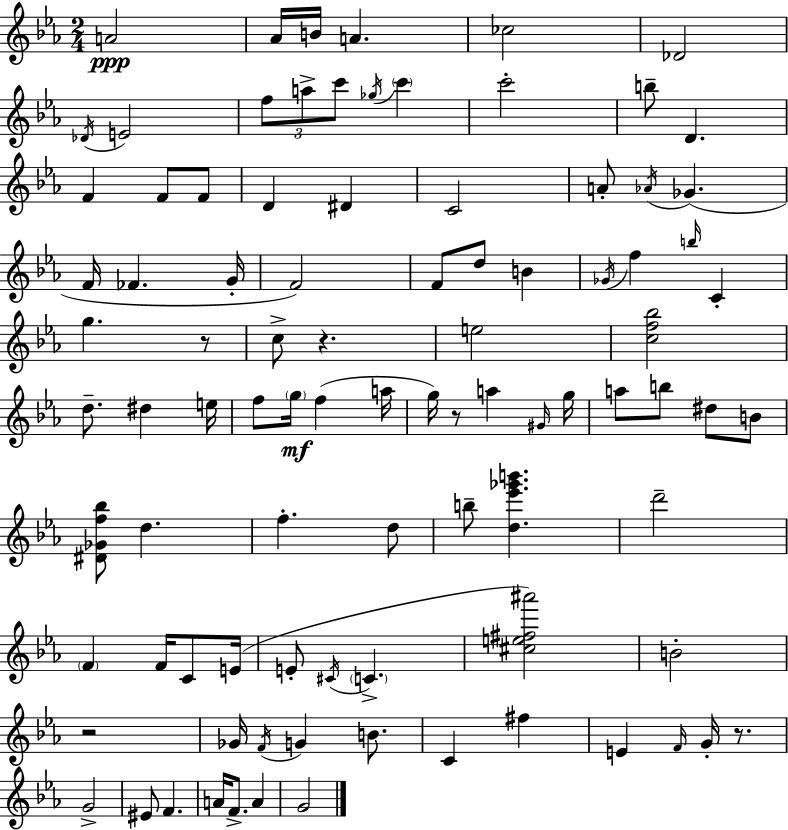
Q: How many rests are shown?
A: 5